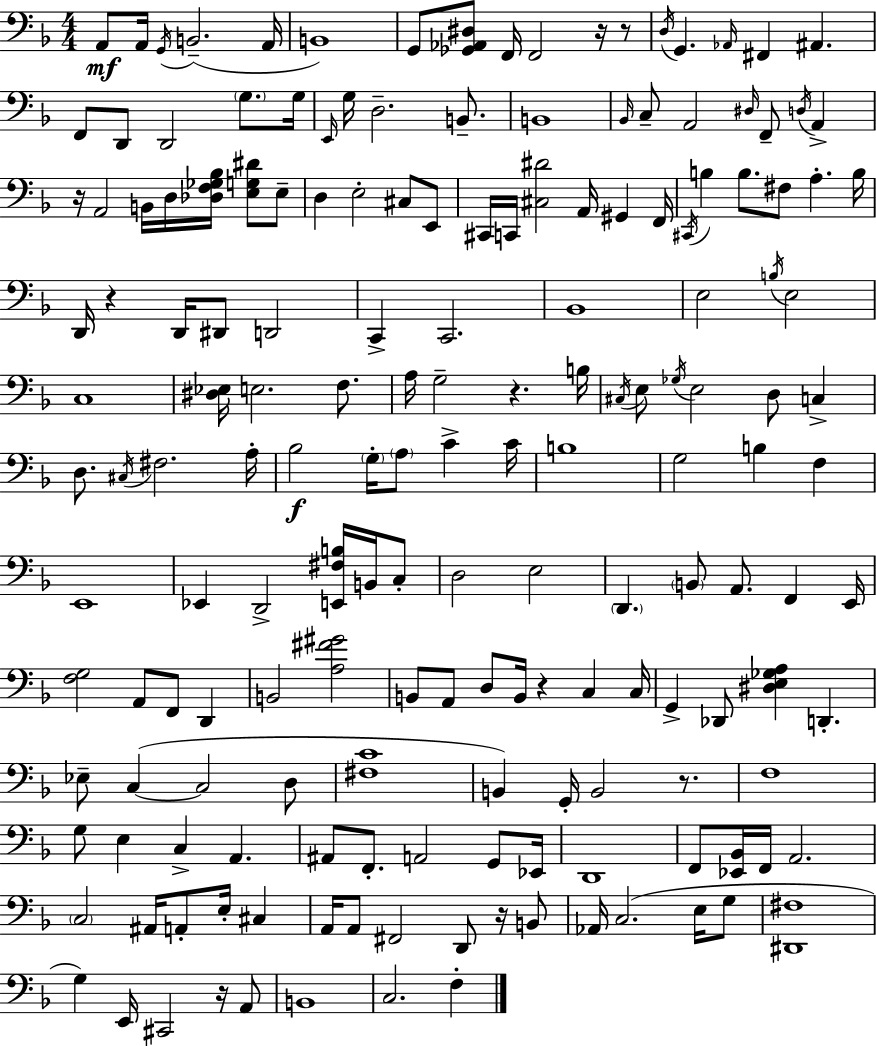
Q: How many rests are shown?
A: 9